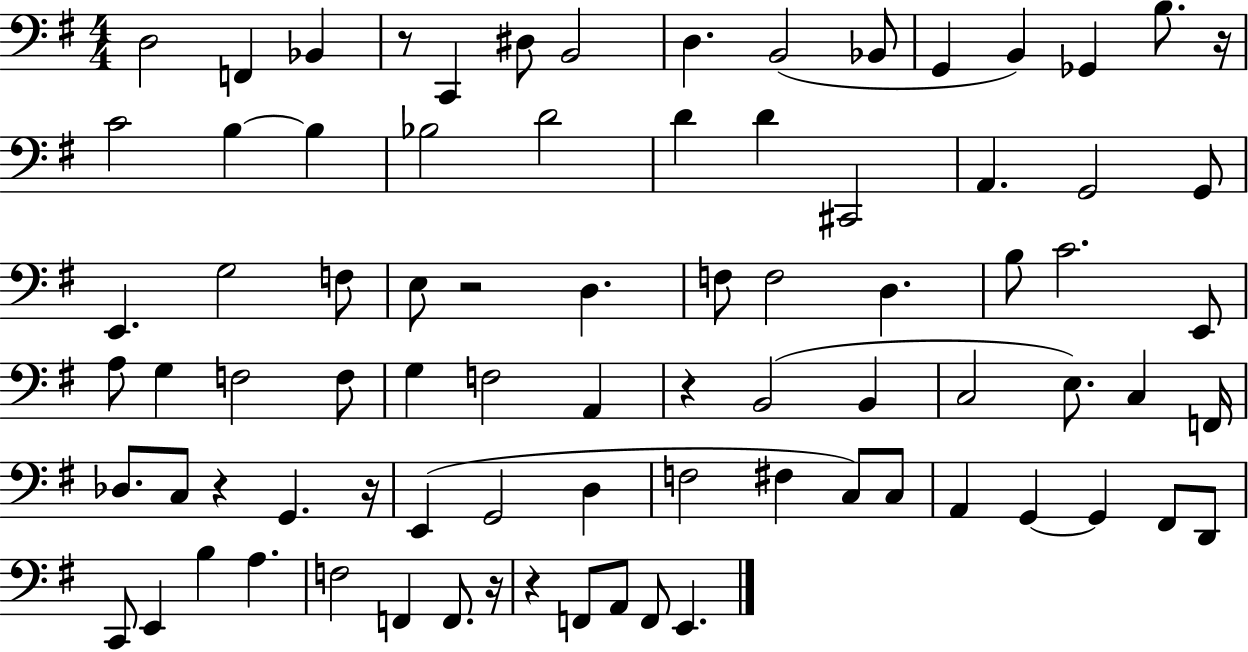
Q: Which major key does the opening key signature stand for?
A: G major